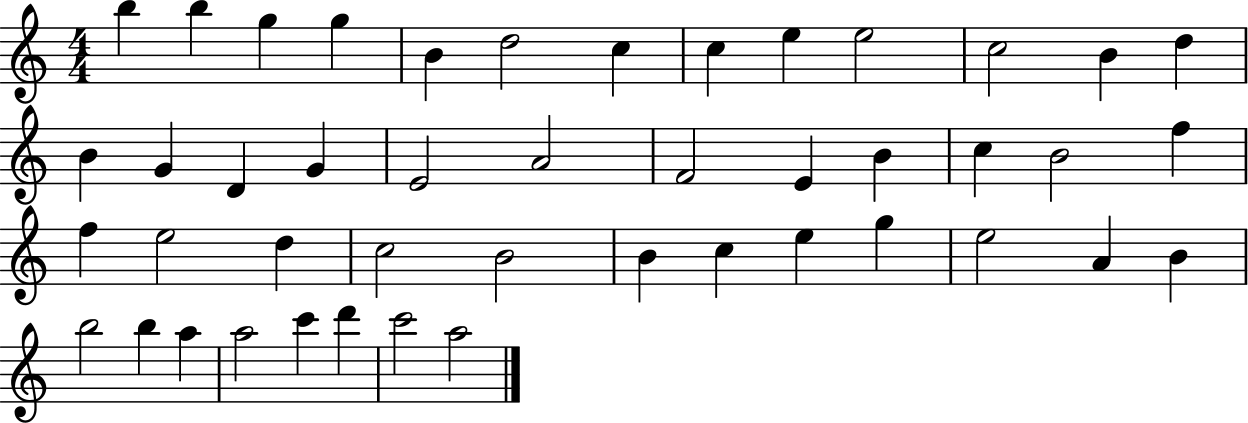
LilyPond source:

{
  \clef treble
  \numericTimeSignature
  \time 4/4
  \key c \major
  b''4 b''4 g''4 g''4 | b'4 d''2 c''4 | c''4 e''4 e''2 | c''2 b'4 d''4 | \break b'4 g'4 d'4 g'4 | e'2 a'2 | f'2 e'4 b'4 | c''4 b'2 f''4 | \break f''4 e''2 d''4 | c''2 b'2 | b'4 c''4 e''4 g''4 | e''2 a'4 b'4 | \break b''2 b''4 a''4 | a''2 c'''4 d'''4 | c'''2 a''2 | \bar "|."
}